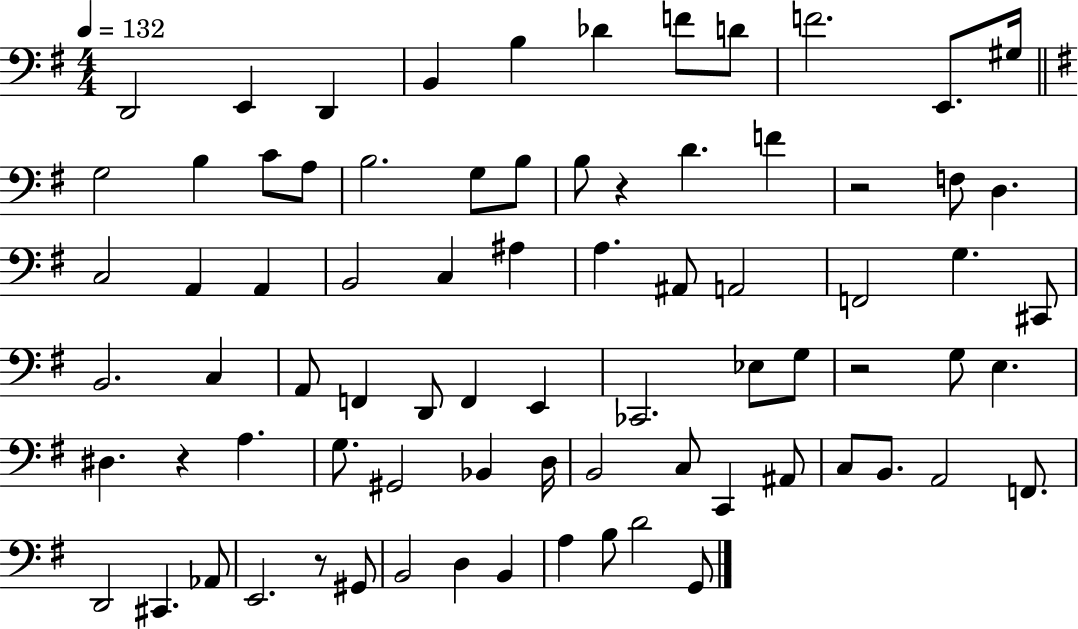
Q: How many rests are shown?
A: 5